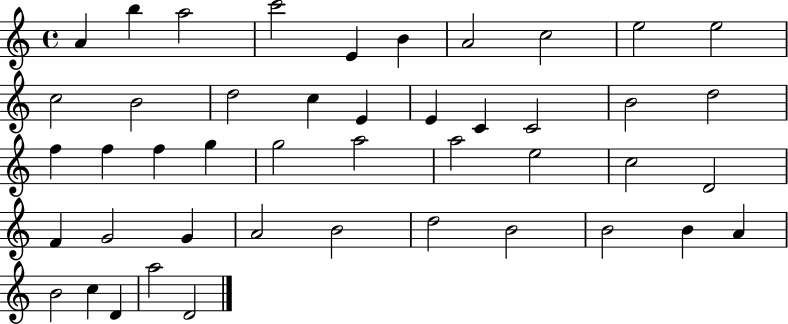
A4/q B5/q A5/h C6/h E4/q B4/q A4/h C5/h E5/h E5/h C5/h B4/h D5/h C5/q E4/q E4/q C4/q C4/h B4/h D5/h F5/q F5/q F5/q G5/q G5/h A5/h A5/h E5/h C5/h D4/h F4/q G4/h G4/q A4/h B4/h D5/h B4/h B4/h B4/q A4/q B4/h C5/q D4/q A5/h D4/h